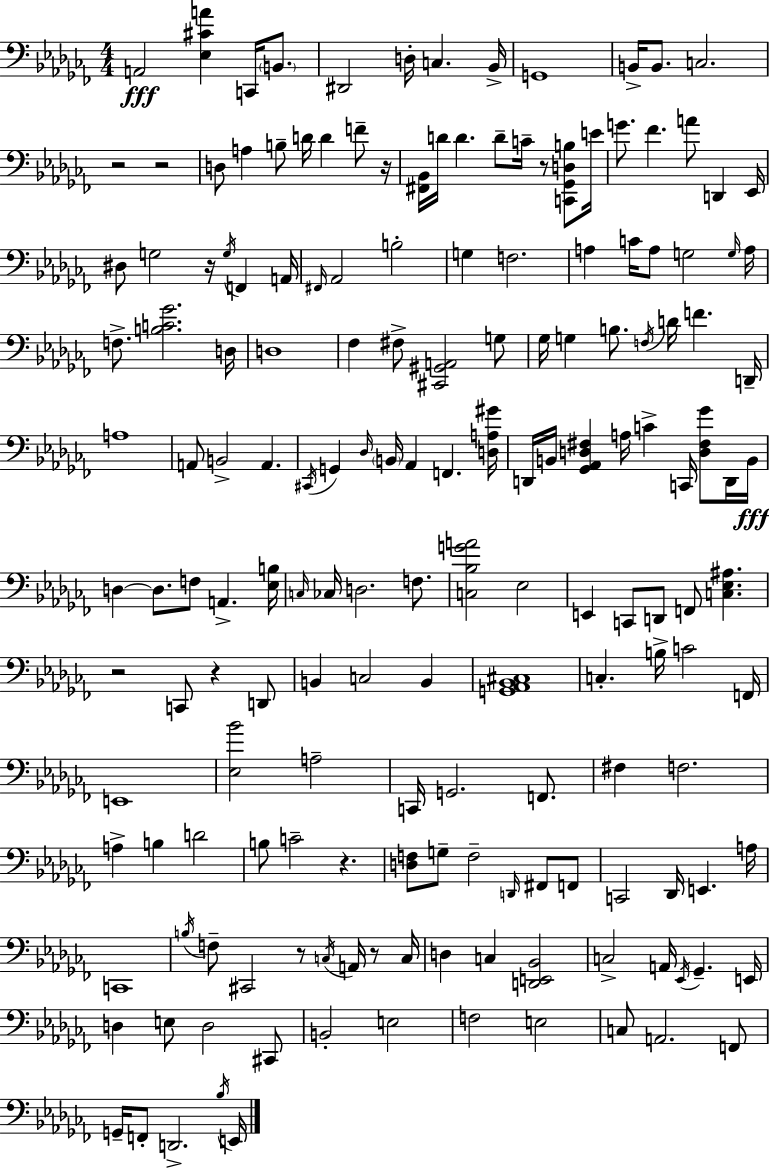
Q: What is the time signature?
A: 4/4